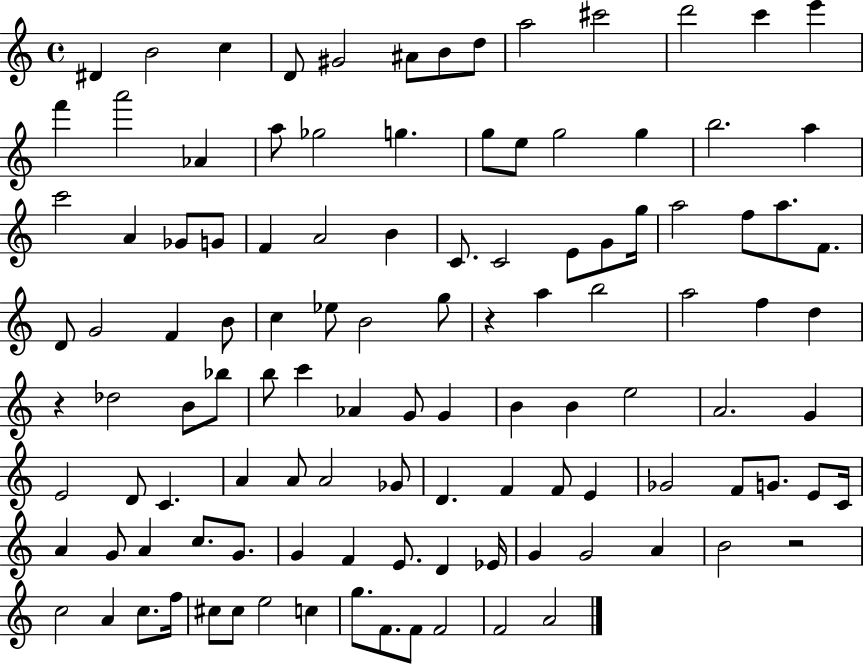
D#4/q B4/h C5/q D4/e G#4/h A#4/e B4/e D5/e A5/h C#6/h D6/h C6/q E6/q F6/q A6/h Ab4/q A5/e Gb5/h G5/q. G5/e E5/e G5/h G5/q B5/h. A5/q C6/h A4/q Gb4/e G4/e F4/q A4/h B4/q C4/e. C4/h E4/e G4/e G5/s A5/h F5/e A5/e. F4/e. D4/e G4/h F4/q B4/e C5/q Eb5/e B4/h G5/e R/q A5/q B5/h A5/h F5/q D5/q R/q Db5/h B4/e Bb5/e B5/e C6/q Ab4/q G4/e G4/q B4/q B4/q E5/h A4/h. G4/q E4/h D4/e C4/q. A4/q A4/e A4/h Gb4/e D4/q. F4/q F4/e E4/q Gb4/h F4/e G4/e. E4/e C4/s A4/q G4/e A4/q C5/e. G4/e. G4/q F4/q E4/e. D4/q Eb4/s G4/q G4/h A4/q B4/h R/h C5/h A4/q C5/e. F5/s C#5/e C#5/e E5/h C5/q G5/e. F4/e. F4/e F4/h F4/h A4/h